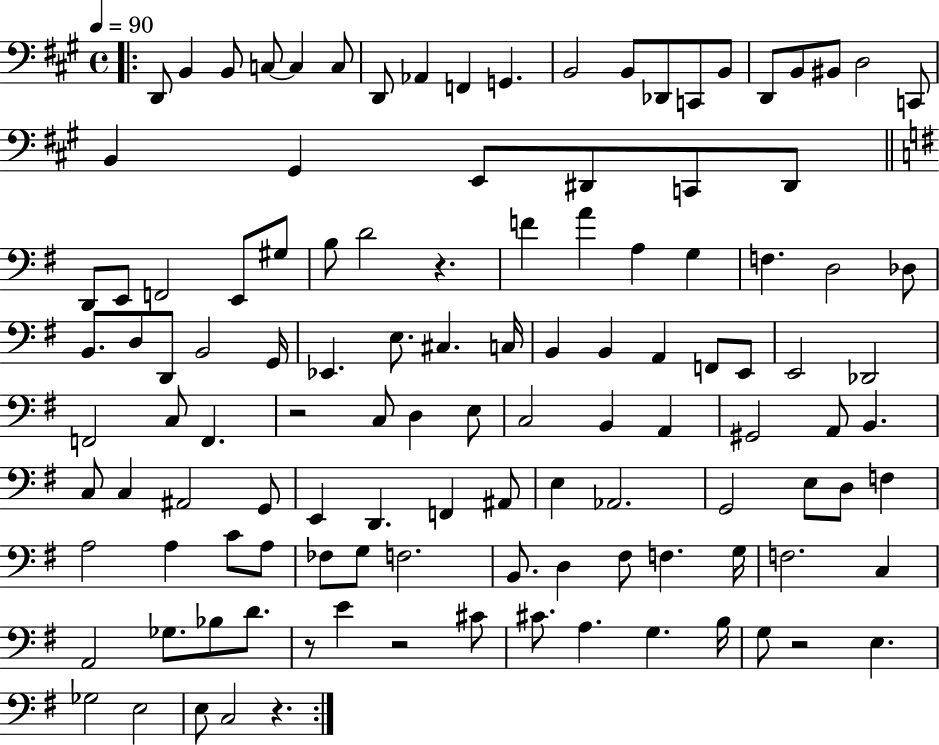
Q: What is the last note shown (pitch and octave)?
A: C3